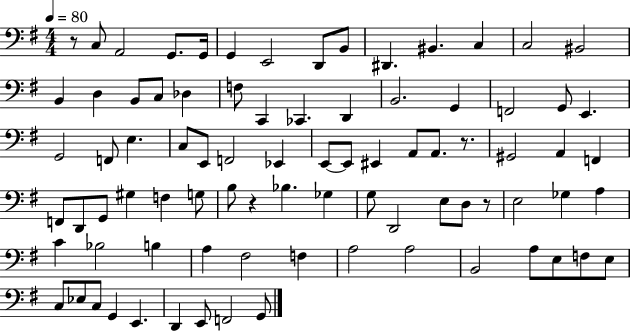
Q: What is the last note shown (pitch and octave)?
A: G2